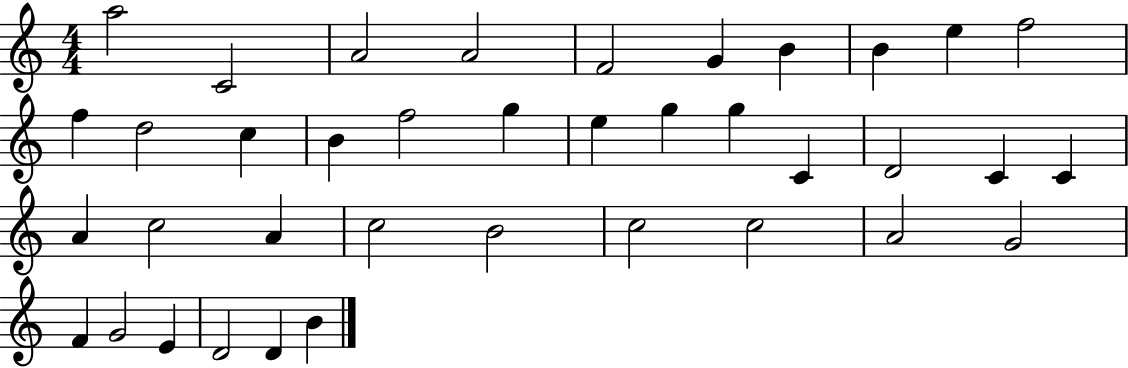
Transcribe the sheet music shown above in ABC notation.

X:1
T:
M:4/4
L:1/8
K:C
a4 C4 | A4 A4 | F4 G2 B2 | B2 e2 f4 |
f2 d4 c2 | B2 f4 g2 | e2 g2 g2 C2 | D4 C2 C2 |
A2 c4 A2 | c4 B4 | c4 c4 | A4 G4 |
F2 G4 E2 | D4 D2 B2 |]